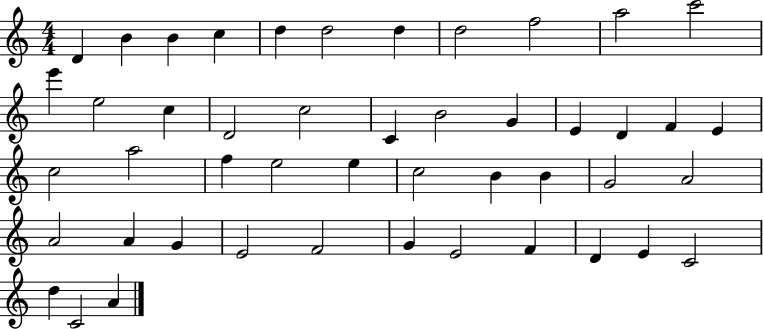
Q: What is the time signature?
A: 4/4